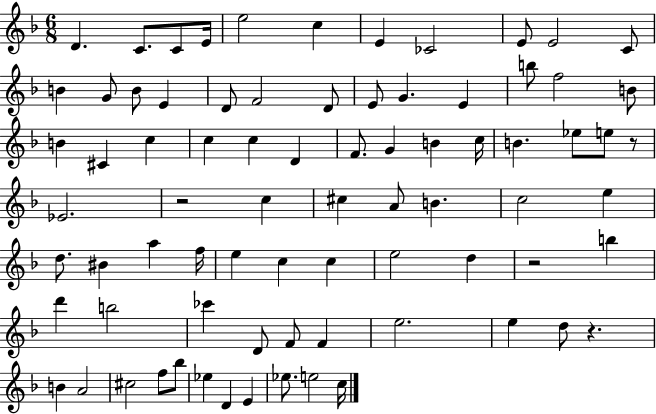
{
  \clef treble
  \numericTimeSignature
  \time 6/8
  \key f \major
  d'4. c'8. c'8 e'16 | e''2 c''4 | e'4 ces'2 | e'8 e'2 c'8 | \break b'4 g'8 b'8 e'4 | d'8 f'2 d'8 | e'8 g'4. e'4 | b''8 f''2 b'8 | \break b'4 cis'4 c''4 | c''4 c''4 d'4 | f'8. g'4 b'4 c''16 | b'4. ees''8 e''8 r8 | \break ees'2. | r2 c''4 | cis''4 a'8 b'4. | c''2 e''4 | \break d''8. bis'4 a''4 f''16 | e''4 c''4 c''4 | e''2 d''4 | r2 b''4 | \break d'''4 b''2 | ces'''4 d'8 f'8 f'4 | e''2. | e''4 d''8 r4. | \break b'4 a'2 | cis''2 f''8 bes''8 | ees''4 d'4 e'4 | ees''8. e''2 c''16 | \break \bar "|."
}